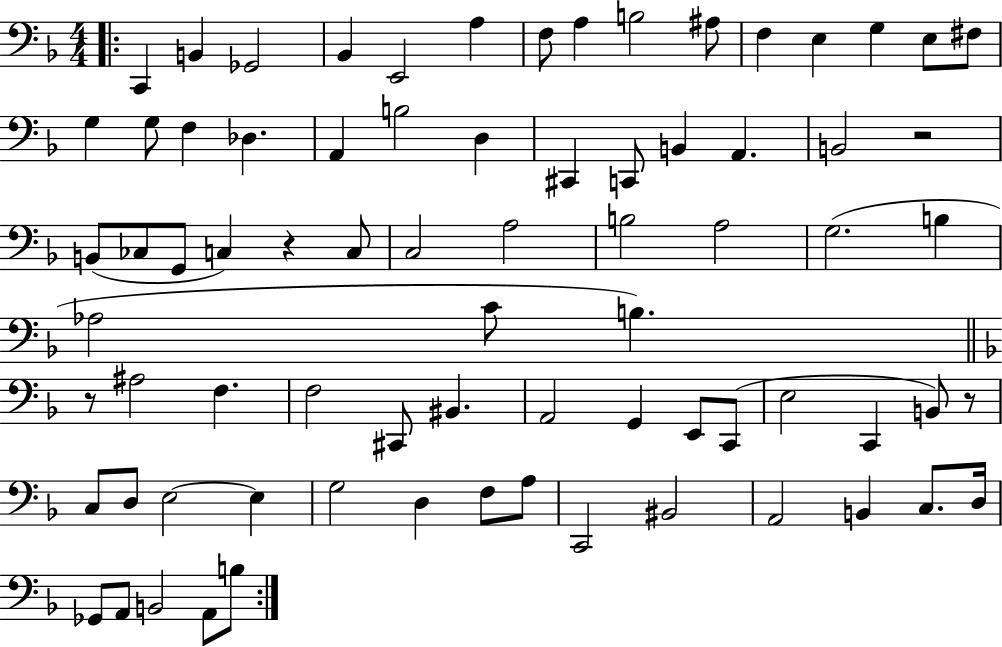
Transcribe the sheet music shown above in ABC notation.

X:1
T:
M:4/4
L:1/8
K:F clef=bass
|: C,,2 =B,,2 _G,,4 | B,,2 E,,4 A,2 | F, A,2 =B,4 ^A, | F,2 E,2 G,2 E, ^F, |
G,2 G, F,2 _D,3 | A,,2 =B,4 D,2 | ^C,,2 =C,, =B,,2 A,,3 | =B,,4 z4 |
(=B,, _C, G,, =C,2) z2 =C, | C,4 A,4 | =B,4 A,4 | (G,6 =B,2 |
_A,4 C =B,3) ||
K:F clef=bass
z ^A,4 F,3 | F,4 ^C,, ^B,,3 | A,,4 G,,2 E,, (C,, | E,4 C,,2 =B,,) z |
C, D, E,4- E,2 | G,4 D,2 F, A, | C,,4 ^B,,4 | A,,4 =B,,2 C,3/2 D,/2 |
_G,, A,, =B,,4 A,, =B, :|